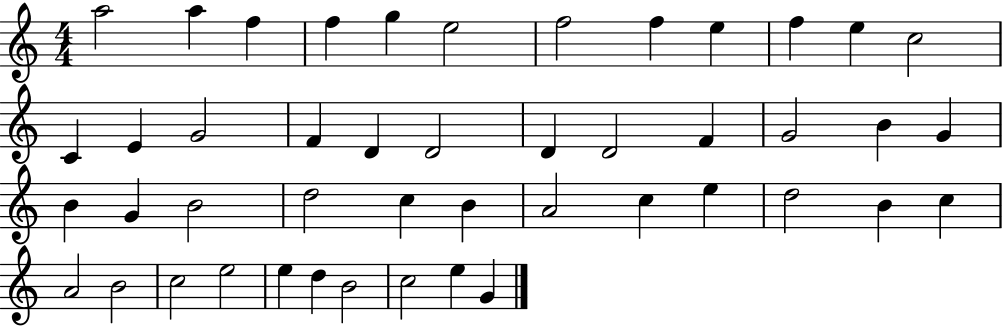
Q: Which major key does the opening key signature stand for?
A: C major